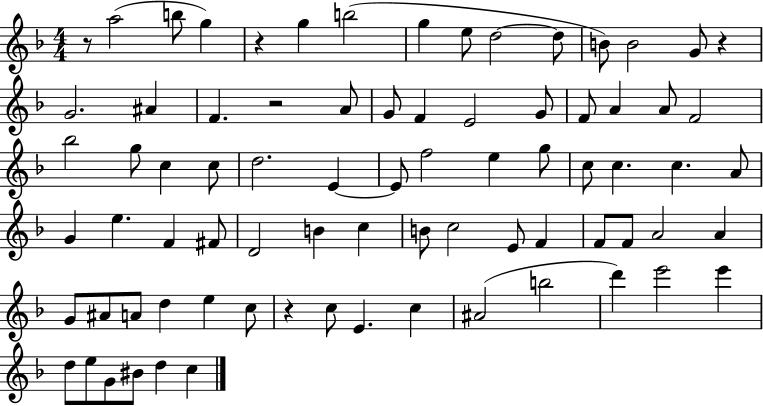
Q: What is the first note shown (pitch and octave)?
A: A5